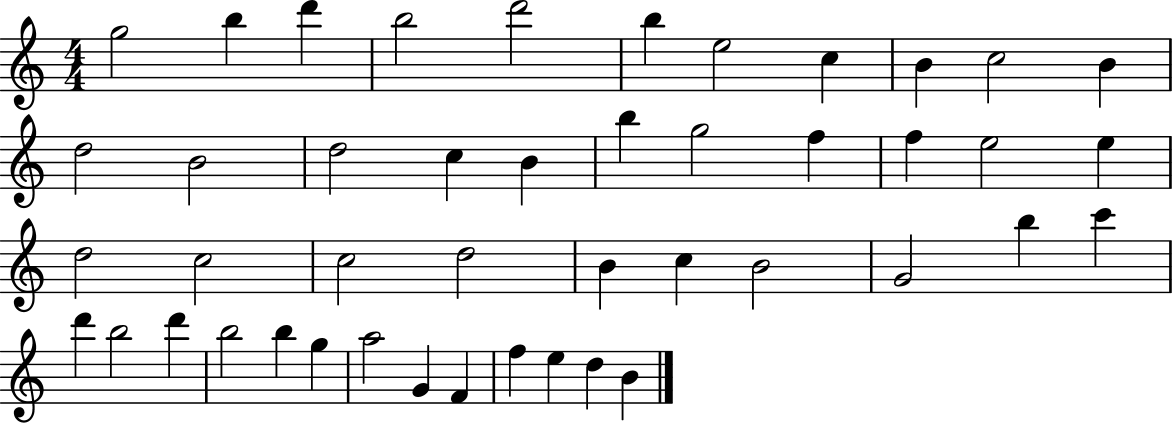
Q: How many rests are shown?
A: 0